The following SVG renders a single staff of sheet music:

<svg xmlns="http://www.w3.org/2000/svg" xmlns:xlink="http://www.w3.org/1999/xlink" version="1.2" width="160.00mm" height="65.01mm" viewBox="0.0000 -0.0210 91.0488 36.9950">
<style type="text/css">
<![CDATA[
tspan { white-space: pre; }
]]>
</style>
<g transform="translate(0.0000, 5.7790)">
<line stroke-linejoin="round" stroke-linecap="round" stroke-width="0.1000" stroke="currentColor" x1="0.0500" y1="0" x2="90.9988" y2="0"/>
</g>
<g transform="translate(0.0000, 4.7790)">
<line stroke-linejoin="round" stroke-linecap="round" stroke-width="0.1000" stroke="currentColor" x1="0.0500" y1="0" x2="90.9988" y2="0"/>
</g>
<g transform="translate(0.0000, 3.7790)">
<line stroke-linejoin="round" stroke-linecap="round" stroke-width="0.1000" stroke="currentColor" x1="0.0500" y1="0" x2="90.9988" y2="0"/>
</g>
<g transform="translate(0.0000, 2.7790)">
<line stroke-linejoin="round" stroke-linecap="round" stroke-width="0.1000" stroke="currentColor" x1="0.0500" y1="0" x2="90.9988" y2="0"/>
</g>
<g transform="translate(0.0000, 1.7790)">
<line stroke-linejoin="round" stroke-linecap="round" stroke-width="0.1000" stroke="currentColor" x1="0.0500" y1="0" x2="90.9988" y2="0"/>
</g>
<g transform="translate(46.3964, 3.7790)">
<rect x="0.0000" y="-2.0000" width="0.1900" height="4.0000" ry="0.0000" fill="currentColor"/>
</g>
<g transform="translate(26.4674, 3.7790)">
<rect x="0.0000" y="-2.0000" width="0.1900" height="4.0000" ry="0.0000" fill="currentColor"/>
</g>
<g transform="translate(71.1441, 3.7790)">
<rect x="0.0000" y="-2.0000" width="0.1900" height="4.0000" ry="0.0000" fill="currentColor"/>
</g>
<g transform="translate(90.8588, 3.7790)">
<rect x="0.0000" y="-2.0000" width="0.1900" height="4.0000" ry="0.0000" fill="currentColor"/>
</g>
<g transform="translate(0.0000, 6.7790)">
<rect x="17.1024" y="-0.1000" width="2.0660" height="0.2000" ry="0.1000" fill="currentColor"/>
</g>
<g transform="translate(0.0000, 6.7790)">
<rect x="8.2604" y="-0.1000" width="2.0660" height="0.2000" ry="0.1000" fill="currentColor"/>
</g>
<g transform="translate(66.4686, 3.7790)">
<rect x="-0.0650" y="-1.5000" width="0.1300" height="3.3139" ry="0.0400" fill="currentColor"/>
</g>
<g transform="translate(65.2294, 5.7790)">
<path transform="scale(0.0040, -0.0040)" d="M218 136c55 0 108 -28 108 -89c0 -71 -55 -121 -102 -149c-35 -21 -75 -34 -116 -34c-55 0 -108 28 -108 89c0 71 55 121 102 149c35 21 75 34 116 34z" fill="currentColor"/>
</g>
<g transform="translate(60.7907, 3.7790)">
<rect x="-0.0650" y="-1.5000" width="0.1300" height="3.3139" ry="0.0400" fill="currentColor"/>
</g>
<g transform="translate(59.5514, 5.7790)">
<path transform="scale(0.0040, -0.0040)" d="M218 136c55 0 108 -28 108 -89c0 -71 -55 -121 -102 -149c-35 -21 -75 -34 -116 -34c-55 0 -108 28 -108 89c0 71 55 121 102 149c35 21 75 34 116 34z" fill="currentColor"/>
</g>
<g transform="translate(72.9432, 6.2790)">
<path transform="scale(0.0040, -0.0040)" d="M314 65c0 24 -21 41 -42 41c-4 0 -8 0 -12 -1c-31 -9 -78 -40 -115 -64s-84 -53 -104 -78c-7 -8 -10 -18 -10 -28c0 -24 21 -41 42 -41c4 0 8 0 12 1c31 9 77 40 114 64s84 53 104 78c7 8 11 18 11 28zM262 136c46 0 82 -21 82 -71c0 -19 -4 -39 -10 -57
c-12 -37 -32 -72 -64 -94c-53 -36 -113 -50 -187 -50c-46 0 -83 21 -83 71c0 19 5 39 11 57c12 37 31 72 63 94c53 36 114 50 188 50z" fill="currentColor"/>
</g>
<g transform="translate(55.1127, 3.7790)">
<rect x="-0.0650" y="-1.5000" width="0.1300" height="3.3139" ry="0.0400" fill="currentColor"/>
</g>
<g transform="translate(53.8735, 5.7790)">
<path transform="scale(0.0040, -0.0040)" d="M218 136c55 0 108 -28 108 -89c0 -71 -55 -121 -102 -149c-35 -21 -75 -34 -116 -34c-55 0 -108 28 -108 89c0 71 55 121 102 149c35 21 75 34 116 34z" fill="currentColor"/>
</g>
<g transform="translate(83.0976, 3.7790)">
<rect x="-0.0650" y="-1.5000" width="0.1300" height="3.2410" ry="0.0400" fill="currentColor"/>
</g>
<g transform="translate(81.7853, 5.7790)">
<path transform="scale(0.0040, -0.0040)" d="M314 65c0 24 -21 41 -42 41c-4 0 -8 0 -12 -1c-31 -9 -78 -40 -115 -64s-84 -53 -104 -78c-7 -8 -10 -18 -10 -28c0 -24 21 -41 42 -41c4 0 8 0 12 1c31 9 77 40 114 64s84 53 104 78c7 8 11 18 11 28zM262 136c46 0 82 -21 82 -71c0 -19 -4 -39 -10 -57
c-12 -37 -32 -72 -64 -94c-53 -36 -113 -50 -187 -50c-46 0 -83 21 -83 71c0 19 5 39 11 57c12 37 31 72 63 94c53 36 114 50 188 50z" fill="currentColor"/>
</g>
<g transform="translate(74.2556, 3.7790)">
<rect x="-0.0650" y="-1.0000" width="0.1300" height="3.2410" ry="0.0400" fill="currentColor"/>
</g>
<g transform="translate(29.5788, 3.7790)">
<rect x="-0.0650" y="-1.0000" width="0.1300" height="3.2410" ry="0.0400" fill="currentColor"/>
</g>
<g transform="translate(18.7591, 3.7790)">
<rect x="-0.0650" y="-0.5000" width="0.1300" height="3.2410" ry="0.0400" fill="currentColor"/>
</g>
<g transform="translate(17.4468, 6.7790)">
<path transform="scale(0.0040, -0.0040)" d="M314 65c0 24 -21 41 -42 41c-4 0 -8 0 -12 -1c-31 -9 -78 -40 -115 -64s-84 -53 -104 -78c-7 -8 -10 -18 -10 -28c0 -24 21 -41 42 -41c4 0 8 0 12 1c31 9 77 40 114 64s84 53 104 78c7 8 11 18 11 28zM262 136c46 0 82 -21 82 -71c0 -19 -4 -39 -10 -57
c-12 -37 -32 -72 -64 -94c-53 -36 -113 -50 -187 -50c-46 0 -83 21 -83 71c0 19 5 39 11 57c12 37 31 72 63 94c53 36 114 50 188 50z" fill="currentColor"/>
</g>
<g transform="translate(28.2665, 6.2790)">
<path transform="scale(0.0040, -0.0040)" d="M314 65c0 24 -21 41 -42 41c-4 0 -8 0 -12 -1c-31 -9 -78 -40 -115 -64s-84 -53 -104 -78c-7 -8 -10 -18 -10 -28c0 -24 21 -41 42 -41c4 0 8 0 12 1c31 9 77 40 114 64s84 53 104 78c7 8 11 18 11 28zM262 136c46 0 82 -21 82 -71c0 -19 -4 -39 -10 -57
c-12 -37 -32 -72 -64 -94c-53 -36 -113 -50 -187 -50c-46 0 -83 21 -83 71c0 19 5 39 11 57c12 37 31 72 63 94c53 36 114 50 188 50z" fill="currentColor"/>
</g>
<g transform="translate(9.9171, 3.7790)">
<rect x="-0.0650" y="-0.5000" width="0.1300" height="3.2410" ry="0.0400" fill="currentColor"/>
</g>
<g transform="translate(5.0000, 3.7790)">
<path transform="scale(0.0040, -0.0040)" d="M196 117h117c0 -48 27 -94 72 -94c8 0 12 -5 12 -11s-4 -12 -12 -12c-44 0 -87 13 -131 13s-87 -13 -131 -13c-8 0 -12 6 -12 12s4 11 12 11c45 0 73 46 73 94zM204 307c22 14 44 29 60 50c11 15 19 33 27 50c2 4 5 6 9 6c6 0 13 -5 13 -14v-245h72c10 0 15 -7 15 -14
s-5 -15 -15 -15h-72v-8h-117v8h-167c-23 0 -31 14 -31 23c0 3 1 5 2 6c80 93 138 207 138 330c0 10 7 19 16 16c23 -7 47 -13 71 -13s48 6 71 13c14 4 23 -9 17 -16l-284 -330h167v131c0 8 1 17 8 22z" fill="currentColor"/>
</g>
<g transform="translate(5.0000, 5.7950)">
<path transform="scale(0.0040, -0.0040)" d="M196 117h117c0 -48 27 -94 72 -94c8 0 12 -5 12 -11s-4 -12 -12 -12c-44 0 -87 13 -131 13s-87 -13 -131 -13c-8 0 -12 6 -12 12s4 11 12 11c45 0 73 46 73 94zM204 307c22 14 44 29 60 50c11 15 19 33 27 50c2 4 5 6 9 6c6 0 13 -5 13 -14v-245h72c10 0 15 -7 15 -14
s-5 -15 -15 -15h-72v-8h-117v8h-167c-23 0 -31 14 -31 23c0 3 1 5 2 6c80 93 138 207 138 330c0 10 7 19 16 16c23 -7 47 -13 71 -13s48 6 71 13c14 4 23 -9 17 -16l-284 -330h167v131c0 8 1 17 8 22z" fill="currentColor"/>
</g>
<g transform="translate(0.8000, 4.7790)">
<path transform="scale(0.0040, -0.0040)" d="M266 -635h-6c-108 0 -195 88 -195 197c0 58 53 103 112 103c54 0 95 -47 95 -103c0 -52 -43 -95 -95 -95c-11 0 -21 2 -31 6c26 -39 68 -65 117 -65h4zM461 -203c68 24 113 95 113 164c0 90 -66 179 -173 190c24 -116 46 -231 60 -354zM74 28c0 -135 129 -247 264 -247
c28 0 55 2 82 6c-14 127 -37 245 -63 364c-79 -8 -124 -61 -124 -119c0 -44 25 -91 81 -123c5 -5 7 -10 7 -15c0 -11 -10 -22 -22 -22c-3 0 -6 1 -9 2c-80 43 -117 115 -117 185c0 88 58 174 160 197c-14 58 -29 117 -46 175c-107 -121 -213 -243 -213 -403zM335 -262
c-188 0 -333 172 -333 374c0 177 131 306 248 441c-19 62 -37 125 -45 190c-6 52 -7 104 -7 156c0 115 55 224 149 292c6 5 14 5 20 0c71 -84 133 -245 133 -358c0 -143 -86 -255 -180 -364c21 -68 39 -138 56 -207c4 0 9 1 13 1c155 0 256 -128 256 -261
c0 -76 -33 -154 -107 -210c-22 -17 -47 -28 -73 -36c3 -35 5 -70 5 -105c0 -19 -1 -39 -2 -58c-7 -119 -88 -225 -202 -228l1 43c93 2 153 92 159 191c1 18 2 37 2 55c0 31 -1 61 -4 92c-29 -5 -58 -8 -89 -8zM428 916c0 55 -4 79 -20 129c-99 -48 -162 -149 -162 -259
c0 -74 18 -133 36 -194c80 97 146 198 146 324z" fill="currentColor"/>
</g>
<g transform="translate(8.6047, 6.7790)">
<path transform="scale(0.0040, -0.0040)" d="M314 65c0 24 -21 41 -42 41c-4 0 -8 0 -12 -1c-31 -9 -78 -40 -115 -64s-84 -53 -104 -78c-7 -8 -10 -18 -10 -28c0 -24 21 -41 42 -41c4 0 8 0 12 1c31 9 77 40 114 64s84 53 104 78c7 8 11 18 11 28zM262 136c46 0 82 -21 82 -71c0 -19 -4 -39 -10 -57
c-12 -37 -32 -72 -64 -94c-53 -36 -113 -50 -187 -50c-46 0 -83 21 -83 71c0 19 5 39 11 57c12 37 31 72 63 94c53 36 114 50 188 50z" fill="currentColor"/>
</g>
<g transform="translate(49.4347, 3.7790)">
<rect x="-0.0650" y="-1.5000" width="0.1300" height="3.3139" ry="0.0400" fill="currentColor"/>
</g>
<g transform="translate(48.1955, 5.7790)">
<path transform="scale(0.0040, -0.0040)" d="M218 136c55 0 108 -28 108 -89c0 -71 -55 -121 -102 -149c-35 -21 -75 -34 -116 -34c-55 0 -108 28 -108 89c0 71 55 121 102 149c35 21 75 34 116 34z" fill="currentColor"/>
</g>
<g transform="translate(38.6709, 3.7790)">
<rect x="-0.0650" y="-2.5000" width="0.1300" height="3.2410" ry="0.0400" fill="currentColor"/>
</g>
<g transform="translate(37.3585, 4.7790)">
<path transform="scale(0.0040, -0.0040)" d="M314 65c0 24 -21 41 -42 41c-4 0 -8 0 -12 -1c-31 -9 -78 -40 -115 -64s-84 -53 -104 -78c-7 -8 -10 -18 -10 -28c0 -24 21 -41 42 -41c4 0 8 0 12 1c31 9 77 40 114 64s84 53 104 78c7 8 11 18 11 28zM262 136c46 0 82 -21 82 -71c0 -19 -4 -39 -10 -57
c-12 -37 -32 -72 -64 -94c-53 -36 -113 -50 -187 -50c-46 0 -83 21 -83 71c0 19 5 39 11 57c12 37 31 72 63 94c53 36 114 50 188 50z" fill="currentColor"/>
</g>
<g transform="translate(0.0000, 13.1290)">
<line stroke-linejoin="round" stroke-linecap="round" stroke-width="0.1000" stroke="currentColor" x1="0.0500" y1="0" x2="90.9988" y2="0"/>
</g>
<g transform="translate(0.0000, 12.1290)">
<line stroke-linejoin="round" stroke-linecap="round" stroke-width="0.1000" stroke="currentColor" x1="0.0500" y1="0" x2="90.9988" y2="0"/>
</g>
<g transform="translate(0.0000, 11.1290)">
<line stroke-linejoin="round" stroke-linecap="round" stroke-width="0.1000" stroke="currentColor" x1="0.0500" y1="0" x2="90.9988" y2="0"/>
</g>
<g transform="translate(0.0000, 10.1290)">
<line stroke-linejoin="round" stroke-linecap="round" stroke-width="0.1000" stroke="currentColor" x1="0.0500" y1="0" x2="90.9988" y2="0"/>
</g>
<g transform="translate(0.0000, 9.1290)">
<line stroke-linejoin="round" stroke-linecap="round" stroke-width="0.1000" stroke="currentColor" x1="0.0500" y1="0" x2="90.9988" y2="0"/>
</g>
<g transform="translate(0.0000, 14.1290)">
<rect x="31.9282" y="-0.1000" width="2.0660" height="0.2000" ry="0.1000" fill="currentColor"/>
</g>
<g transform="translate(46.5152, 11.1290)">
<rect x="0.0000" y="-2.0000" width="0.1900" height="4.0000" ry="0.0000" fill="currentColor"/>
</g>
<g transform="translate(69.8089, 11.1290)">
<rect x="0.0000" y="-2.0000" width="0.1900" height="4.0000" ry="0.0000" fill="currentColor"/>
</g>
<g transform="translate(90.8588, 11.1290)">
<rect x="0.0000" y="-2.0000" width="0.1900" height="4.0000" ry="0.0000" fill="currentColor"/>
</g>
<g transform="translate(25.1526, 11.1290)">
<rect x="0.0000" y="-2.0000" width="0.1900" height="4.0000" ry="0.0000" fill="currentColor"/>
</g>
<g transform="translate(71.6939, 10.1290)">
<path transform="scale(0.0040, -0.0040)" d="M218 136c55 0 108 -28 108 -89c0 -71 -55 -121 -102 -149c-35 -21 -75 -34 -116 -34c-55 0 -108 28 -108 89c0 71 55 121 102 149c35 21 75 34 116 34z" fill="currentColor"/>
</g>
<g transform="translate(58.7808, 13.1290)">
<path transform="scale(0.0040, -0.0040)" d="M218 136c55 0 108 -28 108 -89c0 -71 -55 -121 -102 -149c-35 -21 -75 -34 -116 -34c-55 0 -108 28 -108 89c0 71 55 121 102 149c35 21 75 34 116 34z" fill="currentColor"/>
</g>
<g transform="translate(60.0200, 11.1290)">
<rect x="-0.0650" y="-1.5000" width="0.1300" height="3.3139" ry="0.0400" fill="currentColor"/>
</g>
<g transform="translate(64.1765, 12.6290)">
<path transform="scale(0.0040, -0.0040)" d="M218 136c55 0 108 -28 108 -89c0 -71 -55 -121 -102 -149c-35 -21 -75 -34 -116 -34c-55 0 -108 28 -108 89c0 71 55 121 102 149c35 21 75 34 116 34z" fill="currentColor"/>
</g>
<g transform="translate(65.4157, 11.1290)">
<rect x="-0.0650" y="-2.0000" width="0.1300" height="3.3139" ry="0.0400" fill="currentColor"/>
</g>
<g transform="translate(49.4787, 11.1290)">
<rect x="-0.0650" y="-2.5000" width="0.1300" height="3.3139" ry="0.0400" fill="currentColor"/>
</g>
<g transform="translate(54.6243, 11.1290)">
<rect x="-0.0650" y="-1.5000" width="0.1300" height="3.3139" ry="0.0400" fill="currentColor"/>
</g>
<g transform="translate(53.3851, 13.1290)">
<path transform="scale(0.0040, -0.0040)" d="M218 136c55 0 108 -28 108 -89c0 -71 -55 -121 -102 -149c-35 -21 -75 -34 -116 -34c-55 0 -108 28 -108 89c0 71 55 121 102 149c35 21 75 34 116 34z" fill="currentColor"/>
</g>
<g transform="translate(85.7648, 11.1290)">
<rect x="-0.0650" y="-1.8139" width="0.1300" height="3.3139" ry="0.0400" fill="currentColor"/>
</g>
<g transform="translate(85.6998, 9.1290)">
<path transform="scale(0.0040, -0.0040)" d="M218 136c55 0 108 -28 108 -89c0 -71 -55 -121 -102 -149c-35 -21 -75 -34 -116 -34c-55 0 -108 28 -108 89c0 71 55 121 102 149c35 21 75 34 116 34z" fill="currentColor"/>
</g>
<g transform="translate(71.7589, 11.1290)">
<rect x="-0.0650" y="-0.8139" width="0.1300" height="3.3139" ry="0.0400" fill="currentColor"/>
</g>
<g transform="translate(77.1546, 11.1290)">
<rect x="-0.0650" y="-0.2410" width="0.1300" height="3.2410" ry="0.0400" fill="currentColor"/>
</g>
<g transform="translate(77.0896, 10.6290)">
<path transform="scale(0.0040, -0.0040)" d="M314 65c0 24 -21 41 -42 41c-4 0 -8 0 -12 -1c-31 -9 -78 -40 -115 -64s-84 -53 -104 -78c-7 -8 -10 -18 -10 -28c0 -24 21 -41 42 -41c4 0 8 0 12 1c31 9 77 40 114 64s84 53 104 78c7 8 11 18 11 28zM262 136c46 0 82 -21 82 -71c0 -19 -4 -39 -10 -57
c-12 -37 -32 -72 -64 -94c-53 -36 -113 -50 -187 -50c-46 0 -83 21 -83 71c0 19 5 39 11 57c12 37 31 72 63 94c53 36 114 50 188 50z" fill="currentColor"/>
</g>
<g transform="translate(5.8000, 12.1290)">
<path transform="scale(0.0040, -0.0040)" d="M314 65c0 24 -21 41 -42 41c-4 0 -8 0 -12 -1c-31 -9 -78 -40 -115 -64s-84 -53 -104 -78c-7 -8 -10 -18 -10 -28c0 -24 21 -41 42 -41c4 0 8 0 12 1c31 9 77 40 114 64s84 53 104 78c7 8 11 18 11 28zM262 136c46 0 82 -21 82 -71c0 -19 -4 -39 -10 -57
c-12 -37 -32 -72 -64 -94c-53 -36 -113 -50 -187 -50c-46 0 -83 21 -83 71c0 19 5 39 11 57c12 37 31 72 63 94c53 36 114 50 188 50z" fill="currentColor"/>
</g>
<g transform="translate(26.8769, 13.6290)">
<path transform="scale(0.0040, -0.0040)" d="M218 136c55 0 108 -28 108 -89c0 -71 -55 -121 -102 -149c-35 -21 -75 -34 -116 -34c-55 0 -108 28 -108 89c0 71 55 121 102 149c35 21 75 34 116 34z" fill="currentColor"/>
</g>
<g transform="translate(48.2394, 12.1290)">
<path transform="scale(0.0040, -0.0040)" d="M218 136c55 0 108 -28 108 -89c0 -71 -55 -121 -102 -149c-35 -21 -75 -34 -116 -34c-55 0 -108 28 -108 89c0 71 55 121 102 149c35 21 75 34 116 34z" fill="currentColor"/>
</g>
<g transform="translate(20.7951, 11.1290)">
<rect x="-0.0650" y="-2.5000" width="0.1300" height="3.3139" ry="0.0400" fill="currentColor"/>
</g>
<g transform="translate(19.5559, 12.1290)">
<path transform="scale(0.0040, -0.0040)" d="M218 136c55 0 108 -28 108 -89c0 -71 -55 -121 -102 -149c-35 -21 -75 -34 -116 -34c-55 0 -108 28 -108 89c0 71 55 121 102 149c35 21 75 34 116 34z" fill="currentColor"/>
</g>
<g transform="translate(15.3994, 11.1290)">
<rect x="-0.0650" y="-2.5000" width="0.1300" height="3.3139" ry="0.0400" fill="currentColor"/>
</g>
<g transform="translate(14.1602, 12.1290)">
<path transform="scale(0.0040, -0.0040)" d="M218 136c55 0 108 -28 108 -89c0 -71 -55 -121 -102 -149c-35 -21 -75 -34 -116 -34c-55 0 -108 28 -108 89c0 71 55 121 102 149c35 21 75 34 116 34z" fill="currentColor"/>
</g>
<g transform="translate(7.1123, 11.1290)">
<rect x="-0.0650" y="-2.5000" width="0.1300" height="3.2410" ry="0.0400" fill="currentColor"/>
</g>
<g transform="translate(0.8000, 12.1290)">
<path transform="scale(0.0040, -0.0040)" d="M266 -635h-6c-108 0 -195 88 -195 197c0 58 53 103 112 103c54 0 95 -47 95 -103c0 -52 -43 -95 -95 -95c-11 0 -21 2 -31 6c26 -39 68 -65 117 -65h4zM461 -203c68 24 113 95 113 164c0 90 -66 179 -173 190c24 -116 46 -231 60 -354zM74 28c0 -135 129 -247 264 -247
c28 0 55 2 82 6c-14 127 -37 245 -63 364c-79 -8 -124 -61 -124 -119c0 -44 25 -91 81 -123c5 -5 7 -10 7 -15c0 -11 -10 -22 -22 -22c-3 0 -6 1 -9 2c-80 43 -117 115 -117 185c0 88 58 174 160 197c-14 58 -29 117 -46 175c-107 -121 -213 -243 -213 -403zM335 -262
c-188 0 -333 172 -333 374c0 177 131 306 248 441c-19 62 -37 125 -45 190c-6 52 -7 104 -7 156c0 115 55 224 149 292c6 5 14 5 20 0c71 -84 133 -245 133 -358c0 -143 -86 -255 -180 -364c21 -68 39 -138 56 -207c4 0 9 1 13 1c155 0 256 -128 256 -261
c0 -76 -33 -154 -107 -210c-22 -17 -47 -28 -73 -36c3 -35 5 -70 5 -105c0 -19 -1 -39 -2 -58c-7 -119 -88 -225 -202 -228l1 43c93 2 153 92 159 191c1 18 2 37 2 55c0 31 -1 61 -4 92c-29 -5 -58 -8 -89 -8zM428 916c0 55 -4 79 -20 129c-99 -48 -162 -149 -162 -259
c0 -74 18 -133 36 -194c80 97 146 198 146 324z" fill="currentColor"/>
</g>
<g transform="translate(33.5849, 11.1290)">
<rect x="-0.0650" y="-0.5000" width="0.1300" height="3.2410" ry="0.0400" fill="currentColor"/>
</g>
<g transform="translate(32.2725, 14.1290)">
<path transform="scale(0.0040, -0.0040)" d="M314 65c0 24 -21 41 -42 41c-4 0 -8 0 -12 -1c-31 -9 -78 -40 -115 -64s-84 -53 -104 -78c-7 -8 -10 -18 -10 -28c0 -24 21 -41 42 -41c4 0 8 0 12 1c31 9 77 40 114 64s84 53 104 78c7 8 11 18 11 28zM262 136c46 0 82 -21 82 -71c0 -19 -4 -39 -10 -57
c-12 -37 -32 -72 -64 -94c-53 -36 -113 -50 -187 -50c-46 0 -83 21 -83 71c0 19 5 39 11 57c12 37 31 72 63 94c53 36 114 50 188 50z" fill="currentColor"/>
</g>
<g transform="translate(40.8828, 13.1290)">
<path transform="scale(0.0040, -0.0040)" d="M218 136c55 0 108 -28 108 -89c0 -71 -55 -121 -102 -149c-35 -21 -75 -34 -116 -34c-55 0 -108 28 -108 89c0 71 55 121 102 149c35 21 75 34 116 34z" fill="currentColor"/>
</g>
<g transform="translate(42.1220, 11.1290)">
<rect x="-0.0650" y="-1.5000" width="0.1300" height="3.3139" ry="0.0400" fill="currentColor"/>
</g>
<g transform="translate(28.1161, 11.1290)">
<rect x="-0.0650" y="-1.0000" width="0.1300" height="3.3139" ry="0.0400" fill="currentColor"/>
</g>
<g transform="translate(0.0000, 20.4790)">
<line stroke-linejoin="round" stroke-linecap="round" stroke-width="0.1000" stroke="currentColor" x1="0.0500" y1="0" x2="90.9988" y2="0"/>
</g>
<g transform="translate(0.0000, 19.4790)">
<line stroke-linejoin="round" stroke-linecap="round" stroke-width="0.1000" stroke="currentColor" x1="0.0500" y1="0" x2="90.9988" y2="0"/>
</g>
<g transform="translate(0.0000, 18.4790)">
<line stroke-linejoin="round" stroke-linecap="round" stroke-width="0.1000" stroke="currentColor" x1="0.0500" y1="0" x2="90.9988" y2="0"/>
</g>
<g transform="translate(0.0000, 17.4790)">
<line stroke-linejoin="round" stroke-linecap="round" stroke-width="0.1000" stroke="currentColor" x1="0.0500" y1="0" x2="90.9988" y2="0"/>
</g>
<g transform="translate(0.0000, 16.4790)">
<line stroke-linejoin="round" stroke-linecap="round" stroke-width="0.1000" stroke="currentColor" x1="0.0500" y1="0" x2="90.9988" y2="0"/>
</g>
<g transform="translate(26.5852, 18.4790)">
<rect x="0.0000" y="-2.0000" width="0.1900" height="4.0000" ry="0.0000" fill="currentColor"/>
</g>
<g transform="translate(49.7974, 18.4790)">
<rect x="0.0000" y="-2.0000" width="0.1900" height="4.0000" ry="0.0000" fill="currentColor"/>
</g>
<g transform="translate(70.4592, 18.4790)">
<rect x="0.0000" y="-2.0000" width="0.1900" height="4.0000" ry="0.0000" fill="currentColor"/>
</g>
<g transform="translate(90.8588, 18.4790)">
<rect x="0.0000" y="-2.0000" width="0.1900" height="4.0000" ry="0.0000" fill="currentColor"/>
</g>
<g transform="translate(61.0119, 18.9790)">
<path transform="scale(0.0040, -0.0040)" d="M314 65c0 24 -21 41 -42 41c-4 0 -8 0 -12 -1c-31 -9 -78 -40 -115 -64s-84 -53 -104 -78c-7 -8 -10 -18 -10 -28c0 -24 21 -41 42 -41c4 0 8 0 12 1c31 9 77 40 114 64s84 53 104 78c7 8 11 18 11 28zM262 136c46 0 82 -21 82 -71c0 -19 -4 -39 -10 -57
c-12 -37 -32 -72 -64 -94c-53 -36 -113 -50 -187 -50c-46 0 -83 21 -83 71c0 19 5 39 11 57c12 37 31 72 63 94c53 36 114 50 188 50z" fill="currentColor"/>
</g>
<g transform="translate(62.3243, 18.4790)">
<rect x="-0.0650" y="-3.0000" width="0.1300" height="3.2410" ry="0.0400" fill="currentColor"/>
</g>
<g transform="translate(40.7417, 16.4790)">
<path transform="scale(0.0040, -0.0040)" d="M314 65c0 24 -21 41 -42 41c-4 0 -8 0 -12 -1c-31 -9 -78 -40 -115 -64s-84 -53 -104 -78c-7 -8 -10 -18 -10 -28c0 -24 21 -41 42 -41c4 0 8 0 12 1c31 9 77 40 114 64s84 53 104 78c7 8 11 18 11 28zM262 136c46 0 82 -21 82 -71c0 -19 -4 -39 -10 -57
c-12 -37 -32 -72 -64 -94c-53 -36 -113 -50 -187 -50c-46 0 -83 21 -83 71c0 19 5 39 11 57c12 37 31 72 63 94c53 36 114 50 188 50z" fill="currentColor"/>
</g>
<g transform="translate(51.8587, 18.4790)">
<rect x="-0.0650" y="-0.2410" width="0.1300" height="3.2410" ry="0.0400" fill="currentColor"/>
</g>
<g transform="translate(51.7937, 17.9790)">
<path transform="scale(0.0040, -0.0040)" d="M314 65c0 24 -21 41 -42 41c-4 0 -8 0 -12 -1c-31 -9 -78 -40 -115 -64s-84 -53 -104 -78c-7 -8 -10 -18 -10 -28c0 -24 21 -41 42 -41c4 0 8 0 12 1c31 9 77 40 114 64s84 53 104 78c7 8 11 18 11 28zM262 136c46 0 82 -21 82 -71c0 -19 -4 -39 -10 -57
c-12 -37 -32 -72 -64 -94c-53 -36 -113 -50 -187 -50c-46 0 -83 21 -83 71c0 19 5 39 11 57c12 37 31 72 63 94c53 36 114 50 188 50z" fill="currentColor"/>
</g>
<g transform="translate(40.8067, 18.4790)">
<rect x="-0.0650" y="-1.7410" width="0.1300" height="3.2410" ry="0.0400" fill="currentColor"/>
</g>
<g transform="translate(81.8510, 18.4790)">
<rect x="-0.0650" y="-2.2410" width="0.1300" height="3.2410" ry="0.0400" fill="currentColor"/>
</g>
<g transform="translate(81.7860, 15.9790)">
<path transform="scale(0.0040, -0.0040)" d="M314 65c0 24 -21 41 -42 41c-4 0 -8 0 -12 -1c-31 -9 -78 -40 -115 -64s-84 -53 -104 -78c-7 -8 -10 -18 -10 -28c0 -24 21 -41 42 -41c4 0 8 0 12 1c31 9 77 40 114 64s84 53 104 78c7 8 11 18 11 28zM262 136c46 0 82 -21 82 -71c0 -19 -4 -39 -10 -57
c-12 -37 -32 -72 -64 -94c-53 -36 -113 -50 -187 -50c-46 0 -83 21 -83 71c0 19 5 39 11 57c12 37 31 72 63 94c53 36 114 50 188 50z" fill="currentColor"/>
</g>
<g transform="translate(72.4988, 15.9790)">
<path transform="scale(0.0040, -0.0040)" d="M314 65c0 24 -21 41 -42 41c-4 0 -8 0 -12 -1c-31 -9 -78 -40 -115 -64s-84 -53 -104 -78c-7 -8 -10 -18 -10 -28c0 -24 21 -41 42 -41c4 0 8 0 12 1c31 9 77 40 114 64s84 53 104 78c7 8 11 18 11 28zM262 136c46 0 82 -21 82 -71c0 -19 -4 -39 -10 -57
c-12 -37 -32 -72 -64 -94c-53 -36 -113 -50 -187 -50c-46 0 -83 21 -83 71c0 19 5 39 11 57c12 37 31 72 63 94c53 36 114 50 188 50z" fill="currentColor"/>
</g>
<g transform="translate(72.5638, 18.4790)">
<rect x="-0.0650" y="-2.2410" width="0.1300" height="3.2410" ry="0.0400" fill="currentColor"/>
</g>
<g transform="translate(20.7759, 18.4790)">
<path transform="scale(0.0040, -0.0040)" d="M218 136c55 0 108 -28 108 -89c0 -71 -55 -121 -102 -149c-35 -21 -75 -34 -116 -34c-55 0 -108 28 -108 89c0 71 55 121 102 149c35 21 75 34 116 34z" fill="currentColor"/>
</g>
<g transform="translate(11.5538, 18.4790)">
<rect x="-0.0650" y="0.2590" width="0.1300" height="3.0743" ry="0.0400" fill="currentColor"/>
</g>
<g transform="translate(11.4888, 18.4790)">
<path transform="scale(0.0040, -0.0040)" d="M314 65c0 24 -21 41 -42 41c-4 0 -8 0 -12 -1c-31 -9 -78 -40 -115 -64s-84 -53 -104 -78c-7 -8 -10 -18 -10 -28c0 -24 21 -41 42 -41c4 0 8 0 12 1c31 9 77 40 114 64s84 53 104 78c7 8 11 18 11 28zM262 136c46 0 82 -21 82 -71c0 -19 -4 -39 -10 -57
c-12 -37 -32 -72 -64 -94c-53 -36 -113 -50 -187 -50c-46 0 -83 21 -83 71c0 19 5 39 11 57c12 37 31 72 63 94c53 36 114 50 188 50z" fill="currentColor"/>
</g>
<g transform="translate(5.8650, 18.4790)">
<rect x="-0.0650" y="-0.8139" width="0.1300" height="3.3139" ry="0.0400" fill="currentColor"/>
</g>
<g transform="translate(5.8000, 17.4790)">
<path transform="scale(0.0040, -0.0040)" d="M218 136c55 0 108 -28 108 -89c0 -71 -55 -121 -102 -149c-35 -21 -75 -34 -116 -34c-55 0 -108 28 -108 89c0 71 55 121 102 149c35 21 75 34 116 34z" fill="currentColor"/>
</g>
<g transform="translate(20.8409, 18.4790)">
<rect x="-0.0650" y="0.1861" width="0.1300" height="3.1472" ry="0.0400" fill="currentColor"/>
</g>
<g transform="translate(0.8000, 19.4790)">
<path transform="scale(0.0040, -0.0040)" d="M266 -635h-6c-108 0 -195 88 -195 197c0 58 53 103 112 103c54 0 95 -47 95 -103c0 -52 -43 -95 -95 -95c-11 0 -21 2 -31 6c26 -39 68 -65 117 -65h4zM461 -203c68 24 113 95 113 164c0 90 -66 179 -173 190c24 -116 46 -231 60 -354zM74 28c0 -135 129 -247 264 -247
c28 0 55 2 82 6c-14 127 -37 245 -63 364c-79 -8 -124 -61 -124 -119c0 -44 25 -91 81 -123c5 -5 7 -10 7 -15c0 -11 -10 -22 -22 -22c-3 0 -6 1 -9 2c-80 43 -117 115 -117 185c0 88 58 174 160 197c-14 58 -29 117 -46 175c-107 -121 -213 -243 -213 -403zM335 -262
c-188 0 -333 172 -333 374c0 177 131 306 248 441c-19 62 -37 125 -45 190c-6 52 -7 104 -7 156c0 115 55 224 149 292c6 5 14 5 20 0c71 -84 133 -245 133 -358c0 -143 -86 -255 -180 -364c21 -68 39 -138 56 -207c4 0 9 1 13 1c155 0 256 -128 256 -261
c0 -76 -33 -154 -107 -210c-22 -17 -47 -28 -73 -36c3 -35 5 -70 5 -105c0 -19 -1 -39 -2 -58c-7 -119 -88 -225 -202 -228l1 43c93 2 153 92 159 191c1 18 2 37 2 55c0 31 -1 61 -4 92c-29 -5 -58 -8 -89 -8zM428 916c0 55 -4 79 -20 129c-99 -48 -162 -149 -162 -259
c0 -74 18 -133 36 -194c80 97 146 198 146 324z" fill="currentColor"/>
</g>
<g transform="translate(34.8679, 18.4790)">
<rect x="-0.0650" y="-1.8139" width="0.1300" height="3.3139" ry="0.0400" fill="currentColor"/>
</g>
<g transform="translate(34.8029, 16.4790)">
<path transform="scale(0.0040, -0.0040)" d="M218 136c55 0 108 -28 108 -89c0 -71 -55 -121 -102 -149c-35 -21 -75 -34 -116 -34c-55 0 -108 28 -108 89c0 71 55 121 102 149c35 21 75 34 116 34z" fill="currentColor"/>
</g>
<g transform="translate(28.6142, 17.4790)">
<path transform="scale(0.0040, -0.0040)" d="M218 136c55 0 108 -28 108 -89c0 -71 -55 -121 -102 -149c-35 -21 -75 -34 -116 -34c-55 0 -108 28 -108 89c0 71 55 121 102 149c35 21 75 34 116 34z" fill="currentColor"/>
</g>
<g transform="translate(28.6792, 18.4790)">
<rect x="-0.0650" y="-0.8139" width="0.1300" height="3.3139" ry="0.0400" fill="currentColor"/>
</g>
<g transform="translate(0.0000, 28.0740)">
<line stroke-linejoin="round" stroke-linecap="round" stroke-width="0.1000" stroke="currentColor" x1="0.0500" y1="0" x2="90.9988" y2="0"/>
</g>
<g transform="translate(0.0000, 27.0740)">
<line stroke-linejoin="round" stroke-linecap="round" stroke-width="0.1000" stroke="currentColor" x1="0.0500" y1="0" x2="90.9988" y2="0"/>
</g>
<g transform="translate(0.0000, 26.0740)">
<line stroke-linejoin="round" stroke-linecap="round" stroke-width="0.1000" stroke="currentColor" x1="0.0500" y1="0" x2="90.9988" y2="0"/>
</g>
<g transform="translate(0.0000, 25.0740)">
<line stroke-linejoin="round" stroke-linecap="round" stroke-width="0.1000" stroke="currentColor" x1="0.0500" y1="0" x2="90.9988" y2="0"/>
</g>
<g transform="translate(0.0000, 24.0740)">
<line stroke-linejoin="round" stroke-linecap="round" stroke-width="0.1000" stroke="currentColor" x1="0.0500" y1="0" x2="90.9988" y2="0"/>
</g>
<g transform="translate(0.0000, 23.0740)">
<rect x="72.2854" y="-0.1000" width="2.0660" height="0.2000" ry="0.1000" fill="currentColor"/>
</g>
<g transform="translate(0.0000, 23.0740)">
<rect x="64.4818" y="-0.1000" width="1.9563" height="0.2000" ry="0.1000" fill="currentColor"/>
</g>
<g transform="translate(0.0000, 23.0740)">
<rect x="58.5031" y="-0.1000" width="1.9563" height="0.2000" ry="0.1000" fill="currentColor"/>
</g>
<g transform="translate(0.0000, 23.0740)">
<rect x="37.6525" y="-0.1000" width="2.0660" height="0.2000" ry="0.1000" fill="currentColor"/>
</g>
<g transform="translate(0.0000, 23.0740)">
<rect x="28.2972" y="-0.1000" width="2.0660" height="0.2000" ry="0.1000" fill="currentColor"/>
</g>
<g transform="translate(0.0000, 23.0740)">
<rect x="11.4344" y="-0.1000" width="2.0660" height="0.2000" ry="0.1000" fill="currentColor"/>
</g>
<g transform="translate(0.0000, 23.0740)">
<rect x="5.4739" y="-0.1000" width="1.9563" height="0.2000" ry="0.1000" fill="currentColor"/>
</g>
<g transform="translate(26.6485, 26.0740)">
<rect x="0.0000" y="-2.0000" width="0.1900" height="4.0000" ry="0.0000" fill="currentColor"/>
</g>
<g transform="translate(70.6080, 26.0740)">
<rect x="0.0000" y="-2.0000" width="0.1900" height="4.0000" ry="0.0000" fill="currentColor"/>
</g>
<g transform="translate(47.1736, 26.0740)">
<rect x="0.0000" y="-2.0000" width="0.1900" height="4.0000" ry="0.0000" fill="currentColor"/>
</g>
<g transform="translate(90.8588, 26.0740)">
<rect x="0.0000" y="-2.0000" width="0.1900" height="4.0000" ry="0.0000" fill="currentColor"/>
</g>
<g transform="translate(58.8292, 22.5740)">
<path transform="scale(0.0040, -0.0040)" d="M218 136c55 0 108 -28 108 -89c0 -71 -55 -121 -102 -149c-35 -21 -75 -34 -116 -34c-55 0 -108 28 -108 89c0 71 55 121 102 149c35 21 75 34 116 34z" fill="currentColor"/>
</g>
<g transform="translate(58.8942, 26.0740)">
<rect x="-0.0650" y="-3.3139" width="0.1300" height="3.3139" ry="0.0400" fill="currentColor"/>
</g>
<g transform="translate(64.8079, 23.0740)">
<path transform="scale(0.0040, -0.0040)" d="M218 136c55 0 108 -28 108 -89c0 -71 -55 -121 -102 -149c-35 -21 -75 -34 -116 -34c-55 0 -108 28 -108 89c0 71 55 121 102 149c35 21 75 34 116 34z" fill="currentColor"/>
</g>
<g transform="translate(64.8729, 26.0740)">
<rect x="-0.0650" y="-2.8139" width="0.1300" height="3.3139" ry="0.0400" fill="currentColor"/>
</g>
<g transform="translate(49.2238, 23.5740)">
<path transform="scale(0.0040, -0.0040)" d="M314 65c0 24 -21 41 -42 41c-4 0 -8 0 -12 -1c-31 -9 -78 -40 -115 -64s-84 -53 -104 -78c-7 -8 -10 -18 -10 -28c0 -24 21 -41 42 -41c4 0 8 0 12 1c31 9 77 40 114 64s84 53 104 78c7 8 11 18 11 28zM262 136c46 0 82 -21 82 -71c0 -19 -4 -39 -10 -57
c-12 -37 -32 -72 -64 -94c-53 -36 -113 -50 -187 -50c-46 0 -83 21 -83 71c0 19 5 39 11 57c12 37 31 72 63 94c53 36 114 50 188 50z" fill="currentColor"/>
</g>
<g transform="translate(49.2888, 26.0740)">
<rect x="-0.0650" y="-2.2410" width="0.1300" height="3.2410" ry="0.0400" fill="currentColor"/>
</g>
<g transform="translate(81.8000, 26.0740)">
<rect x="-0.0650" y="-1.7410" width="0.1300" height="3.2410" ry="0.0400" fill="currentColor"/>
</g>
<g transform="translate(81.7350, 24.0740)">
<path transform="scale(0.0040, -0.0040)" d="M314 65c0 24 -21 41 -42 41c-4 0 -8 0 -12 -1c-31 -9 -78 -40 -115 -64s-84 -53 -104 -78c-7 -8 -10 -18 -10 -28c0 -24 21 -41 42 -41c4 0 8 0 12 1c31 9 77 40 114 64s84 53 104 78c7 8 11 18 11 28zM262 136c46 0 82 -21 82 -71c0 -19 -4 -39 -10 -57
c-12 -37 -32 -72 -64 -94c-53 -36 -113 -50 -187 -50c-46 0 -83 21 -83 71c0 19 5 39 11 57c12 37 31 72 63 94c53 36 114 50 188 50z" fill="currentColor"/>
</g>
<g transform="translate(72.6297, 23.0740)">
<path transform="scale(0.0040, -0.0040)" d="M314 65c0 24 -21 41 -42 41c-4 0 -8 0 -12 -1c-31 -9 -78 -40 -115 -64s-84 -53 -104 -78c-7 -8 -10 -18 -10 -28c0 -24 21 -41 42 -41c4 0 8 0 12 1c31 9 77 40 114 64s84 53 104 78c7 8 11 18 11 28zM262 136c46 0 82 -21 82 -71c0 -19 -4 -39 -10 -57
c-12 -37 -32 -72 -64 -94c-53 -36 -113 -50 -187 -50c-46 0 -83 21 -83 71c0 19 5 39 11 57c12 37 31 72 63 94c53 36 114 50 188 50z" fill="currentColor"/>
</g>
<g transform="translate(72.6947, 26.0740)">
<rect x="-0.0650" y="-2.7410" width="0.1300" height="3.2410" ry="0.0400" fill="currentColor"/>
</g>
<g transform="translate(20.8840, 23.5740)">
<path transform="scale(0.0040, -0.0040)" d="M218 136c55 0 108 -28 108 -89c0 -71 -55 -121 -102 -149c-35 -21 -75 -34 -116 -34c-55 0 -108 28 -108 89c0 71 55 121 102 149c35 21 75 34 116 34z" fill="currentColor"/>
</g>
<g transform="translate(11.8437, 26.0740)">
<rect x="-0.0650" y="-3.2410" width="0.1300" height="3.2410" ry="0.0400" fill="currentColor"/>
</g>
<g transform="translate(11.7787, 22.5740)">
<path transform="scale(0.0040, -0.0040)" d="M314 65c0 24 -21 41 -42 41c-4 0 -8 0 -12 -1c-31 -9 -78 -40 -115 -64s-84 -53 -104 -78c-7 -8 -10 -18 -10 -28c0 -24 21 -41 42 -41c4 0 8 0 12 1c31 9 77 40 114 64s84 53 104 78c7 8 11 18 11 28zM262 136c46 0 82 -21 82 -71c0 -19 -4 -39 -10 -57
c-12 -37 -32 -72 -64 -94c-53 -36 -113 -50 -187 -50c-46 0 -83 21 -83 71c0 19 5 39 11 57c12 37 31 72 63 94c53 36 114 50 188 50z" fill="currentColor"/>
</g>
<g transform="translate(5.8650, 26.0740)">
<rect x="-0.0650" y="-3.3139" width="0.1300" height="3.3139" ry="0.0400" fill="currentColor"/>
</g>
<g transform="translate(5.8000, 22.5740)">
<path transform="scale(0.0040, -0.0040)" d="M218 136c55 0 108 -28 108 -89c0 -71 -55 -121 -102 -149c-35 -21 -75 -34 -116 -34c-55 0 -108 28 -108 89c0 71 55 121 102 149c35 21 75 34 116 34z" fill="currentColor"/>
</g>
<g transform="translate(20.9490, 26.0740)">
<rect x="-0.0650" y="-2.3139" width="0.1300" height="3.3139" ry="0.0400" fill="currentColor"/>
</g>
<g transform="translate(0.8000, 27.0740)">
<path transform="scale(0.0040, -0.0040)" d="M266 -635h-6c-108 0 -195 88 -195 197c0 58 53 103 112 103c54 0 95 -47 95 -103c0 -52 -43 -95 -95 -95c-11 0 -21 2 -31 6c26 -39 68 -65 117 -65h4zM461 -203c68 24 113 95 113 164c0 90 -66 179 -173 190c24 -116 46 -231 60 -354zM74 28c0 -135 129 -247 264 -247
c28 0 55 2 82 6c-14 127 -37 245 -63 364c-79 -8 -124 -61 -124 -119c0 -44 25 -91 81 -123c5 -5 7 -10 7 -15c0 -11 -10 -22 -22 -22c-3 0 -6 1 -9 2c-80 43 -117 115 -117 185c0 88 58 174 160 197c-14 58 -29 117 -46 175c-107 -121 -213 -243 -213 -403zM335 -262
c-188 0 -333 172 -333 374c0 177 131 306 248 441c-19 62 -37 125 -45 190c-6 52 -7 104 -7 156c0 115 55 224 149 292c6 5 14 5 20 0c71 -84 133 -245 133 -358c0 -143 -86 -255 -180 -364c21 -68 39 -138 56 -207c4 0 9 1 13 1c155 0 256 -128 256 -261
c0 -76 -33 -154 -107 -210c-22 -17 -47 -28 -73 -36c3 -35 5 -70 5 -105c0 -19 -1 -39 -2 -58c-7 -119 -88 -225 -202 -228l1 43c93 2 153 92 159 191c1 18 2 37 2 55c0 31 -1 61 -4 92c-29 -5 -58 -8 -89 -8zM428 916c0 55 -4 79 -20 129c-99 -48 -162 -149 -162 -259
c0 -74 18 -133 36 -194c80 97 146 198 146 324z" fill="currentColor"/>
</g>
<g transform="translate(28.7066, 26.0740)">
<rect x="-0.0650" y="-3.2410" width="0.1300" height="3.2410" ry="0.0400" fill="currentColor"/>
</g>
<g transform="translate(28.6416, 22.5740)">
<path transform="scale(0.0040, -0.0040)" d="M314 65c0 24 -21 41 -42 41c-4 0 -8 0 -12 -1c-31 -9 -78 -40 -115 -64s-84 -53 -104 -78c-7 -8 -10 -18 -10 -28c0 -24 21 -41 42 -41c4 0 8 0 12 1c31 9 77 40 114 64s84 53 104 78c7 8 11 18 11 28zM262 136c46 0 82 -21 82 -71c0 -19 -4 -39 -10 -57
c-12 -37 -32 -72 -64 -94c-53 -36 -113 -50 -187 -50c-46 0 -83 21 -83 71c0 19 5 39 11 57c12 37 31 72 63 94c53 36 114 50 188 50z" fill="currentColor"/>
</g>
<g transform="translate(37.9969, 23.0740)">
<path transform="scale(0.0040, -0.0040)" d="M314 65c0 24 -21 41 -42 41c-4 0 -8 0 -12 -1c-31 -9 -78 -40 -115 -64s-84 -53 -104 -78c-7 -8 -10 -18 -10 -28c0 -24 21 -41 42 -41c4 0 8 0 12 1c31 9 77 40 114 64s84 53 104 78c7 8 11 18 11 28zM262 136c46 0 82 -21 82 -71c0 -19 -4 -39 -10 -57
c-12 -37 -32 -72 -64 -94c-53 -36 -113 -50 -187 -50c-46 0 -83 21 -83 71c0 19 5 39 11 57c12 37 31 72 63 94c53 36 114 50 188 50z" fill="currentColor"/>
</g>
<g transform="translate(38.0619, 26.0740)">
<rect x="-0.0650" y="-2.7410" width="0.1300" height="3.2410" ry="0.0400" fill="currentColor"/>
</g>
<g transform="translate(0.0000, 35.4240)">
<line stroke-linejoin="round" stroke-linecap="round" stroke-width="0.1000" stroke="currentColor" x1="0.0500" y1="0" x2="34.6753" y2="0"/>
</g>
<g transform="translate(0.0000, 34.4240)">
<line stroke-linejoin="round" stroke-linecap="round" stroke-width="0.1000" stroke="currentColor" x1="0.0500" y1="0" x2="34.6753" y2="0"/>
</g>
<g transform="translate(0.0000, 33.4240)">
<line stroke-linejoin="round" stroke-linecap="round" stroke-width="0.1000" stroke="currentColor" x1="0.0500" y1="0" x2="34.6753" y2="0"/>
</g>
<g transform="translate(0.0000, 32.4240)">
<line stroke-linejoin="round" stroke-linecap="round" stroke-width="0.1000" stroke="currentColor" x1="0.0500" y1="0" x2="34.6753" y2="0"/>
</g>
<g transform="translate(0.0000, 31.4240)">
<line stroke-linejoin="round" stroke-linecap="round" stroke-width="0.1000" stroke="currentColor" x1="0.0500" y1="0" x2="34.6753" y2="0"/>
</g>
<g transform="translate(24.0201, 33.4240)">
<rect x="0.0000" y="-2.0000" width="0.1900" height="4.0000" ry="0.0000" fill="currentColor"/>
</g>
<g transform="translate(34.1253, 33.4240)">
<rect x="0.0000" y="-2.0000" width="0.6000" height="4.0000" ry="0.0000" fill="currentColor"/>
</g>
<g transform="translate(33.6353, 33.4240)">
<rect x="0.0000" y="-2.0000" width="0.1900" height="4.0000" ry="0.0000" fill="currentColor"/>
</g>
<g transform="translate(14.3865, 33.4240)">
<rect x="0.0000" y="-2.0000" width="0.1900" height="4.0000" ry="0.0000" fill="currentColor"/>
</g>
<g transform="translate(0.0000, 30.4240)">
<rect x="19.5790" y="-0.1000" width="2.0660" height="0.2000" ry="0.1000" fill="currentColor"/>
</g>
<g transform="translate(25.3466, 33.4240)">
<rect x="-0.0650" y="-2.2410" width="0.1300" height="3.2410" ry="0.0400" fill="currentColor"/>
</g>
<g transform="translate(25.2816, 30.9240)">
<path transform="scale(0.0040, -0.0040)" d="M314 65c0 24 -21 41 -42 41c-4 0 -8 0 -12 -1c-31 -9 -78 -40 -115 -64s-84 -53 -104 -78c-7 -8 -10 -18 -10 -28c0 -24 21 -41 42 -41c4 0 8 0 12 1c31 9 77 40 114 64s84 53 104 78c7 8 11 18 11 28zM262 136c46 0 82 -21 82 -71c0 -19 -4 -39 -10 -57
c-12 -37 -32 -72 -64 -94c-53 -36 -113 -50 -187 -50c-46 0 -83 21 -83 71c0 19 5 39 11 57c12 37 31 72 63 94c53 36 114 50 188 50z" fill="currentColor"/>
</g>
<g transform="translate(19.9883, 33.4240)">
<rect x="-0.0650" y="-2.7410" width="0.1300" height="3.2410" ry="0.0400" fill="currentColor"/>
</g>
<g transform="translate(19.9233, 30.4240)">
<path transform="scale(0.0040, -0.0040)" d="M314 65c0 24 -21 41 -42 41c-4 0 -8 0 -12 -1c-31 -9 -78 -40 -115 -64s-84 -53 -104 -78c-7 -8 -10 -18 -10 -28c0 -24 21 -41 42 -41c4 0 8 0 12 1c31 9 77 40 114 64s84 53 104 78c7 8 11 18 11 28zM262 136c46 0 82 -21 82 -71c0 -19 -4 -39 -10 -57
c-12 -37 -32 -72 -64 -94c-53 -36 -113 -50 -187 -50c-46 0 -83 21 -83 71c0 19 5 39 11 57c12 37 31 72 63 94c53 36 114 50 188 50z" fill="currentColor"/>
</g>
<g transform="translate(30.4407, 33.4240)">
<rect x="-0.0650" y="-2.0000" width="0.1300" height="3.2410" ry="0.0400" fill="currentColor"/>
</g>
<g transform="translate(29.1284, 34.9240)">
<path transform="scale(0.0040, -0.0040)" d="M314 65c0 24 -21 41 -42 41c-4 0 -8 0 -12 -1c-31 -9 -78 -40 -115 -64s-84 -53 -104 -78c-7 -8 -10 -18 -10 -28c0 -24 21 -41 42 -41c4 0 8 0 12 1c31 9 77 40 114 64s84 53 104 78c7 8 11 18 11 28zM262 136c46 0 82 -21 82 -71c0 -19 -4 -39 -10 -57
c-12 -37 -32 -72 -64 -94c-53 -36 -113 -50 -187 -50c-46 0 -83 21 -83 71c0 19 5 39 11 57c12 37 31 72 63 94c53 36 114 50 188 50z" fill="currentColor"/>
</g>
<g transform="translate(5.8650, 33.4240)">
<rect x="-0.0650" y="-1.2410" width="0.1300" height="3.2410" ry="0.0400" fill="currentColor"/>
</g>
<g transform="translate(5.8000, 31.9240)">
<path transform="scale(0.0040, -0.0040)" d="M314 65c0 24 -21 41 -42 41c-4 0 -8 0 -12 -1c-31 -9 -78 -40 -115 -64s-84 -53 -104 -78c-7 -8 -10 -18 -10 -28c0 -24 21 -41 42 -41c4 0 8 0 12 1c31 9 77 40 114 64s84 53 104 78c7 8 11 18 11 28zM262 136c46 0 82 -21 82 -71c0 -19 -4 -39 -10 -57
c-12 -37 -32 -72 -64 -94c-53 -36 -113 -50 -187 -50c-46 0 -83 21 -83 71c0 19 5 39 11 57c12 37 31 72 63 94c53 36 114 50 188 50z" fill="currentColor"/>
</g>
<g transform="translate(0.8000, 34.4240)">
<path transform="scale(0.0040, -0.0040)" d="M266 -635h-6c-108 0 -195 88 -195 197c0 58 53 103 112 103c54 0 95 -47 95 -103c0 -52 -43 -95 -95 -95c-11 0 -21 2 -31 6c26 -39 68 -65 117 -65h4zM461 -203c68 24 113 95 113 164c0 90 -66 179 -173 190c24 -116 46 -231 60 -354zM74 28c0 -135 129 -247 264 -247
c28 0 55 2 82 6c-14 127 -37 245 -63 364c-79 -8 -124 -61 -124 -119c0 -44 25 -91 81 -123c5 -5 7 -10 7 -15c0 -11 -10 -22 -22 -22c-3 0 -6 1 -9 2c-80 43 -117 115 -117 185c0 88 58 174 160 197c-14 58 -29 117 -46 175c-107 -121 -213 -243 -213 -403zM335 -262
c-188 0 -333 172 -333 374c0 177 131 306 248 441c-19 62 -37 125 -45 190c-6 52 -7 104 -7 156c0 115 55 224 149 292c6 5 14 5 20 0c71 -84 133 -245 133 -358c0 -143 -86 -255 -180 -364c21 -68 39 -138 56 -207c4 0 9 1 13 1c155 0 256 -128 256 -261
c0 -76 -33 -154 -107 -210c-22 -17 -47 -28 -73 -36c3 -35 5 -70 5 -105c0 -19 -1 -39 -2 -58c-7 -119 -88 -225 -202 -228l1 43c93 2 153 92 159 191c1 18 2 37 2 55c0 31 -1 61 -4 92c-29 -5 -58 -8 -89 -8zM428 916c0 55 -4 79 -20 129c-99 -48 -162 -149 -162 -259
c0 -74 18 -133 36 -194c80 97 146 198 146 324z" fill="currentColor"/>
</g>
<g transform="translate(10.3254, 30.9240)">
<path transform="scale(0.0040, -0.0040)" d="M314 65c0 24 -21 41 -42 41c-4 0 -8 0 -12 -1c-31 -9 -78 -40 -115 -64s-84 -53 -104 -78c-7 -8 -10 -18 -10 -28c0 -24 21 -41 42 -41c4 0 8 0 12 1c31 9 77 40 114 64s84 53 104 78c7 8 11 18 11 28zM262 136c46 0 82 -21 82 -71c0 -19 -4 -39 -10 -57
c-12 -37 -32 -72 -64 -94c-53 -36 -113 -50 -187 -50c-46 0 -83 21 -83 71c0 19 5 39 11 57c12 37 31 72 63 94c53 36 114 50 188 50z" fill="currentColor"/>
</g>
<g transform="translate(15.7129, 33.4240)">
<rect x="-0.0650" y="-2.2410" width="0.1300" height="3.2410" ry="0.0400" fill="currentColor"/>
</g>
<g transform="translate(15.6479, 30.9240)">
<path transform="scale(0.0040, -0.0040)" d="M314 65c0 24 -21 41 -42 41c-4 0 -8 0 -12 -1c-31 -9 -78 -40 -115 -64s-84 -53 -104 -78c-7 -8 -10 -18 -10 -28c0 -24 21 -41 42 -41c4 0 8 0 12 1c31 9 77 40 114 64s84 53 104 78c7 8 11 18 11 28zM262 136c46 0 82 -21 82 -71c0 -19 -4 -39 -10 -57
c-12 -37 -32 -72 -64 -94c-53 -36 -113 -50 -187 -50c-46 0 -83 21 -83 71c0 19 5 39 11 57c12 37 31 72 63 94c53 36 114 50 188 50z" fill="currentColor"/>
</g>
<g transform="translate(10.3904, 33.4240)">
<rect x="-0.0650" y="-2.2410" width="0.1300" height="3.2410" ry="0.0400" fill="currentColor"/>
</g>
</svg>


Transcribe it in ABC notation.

X:1
T:
M:4/4
L:1/8
K:C
C4 C4 | D4 G4 | E2 E2 E2 E2 | D4 E4 |
G4 G2 G2 | D2 C4 E2 | G2 E2 E2 F2 | d2 c4 f2 |
d2 B4 B2 | d2 f2 f4 | c4 A4 | g4 g4 |
b2 b4 g2 | b4 a4 | g4 b2 a2 | a4 f4 |
e4 g4 | g4 a4 | g4 F4 |]